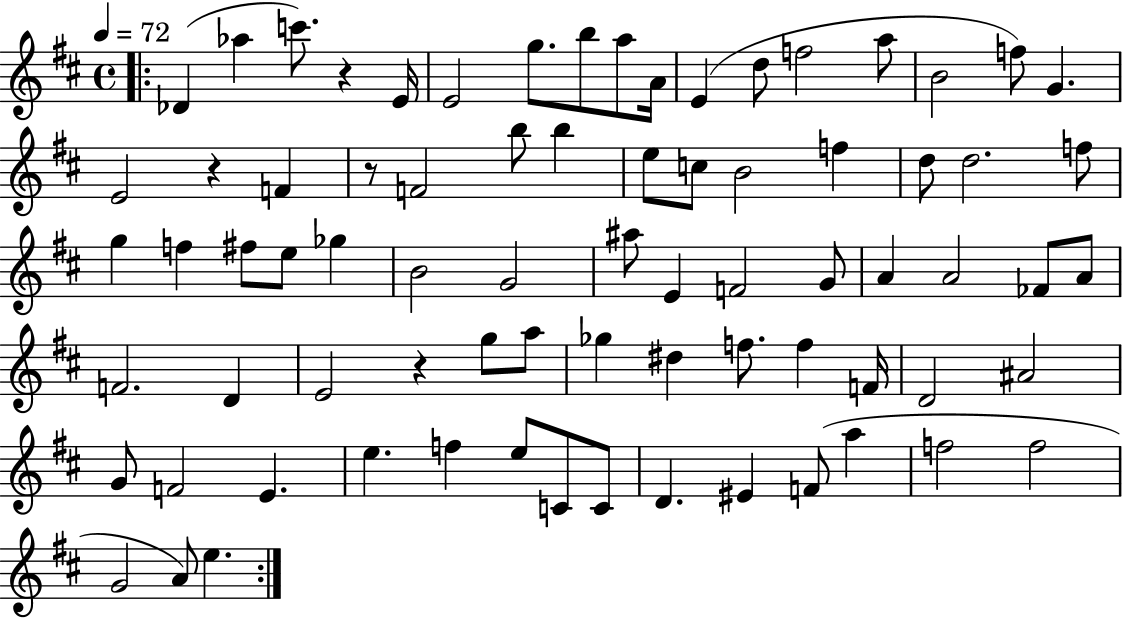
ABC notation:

X:1
T:
M:C
L:1/8
Q:1/4=72
K:D
|: (_D2 _a2 =c'3/2) z2 E/2 | E4 g3/2 b a A/2 | (E2 d =f4 a | B4 =f) G3 |
E4 z2 =F2 | z =F4 b b2 | e =c B4 =f2 | d d6 =f |
g2 =f2 ^f e _g2 | B4 G4 | ^a E2 =F4 G | A2 A4 _F A |
=F6 D2 | E4 z2 g a | _g2 ^d2 =f3/2 =f2 =F/2 | D4 ^A4 |
G =F4 E3 | e3 =f2 e =C =C | D3 ^E2 (=F a2 | =f4 =f4 |
G4 A) e3 :|